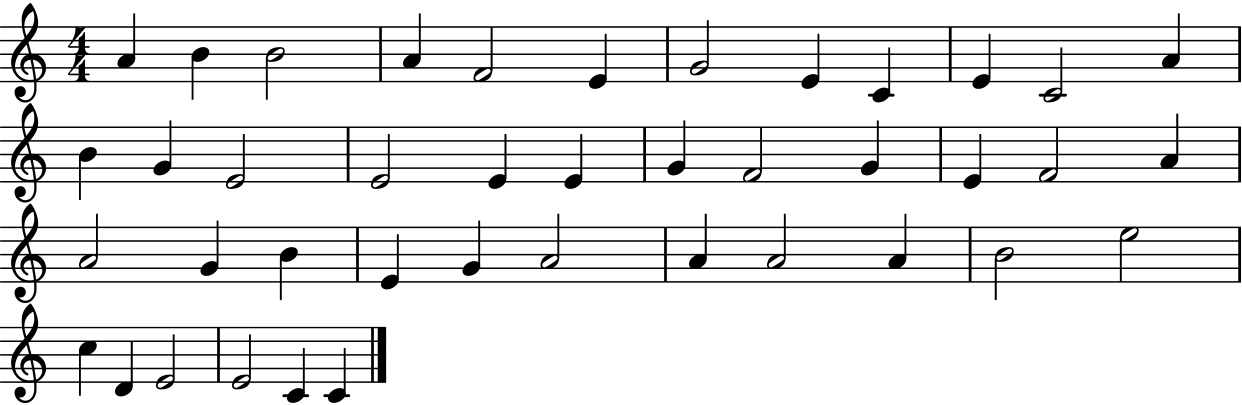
A4/q B4/q B4/h A4/q F4/h E4/q G4/h E4/q C4/q E4/q C4/h A4/q B4/q G4/q E4/h E4/h E4/q E4/q G4/q F4/h G4/q E4/q F4/h A4/q A4/h G4/q B4/q E4/q G4/q A4/h A4/q A4/h A4/q B4/h E5/h C5/q D4/q E4/h E4/h C4/q C4/q